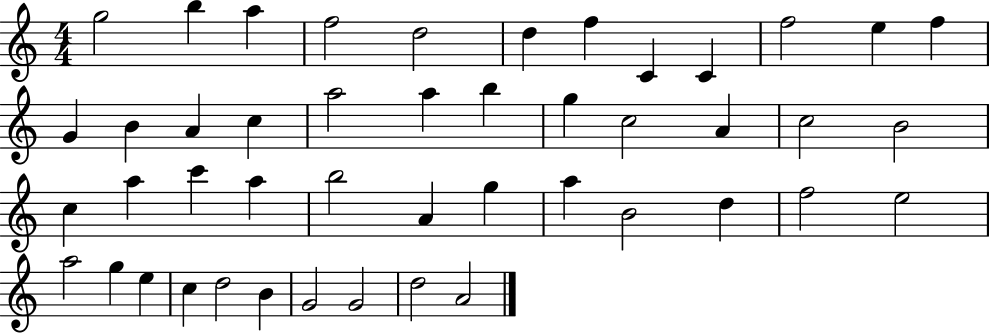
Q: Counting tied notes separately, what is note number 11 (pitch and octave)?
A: E5